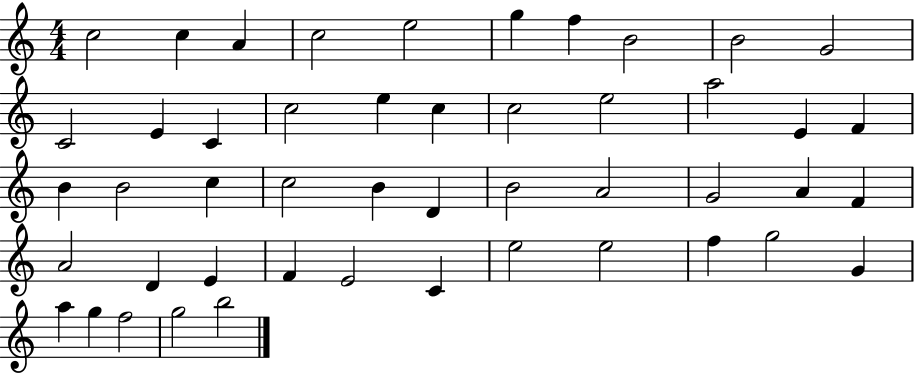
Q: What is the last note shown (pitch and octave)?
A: B5